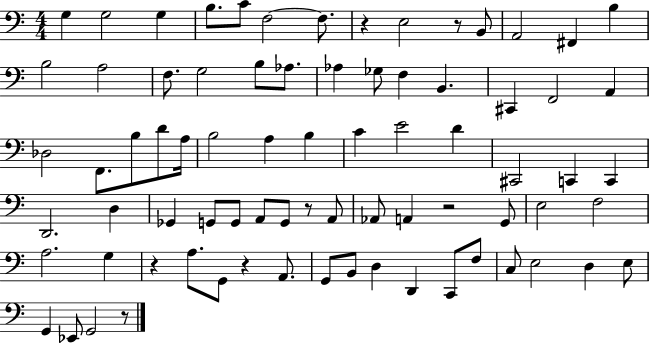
{
  \clef bass
  \numericTimeSignature
  \time 4/4
  \key c \major
  g4 g2 g4 | b8. c'8 f2~ f8. | r4 e2 r8 b,8 | a,2 fis,4 b4 | \break b2 a2 | f8. g2 b8 aes8. | aes4 ges8 f4 b,4. | cis,4 f,2 a,4 | \break des2 f,8. b8 d'8 a16 | b2 a4 b4 | c'4 e'2 d'4 | cis,2 c,4 c,4 | \break d,2. d4 | ges,4 g,8 g,8 a,8 g,8 r8 a,8 | aes,8 a,4 r2 g,8 | e2 f2 | \break a2. g4 | r4 a8. g,8 r4 a,8. | g,8 b,8 d4 d,4 c,8 f8 | c8 e2 d4 e8 | \break g,4 ees,8 g,2 r8 | \bar "|."
}